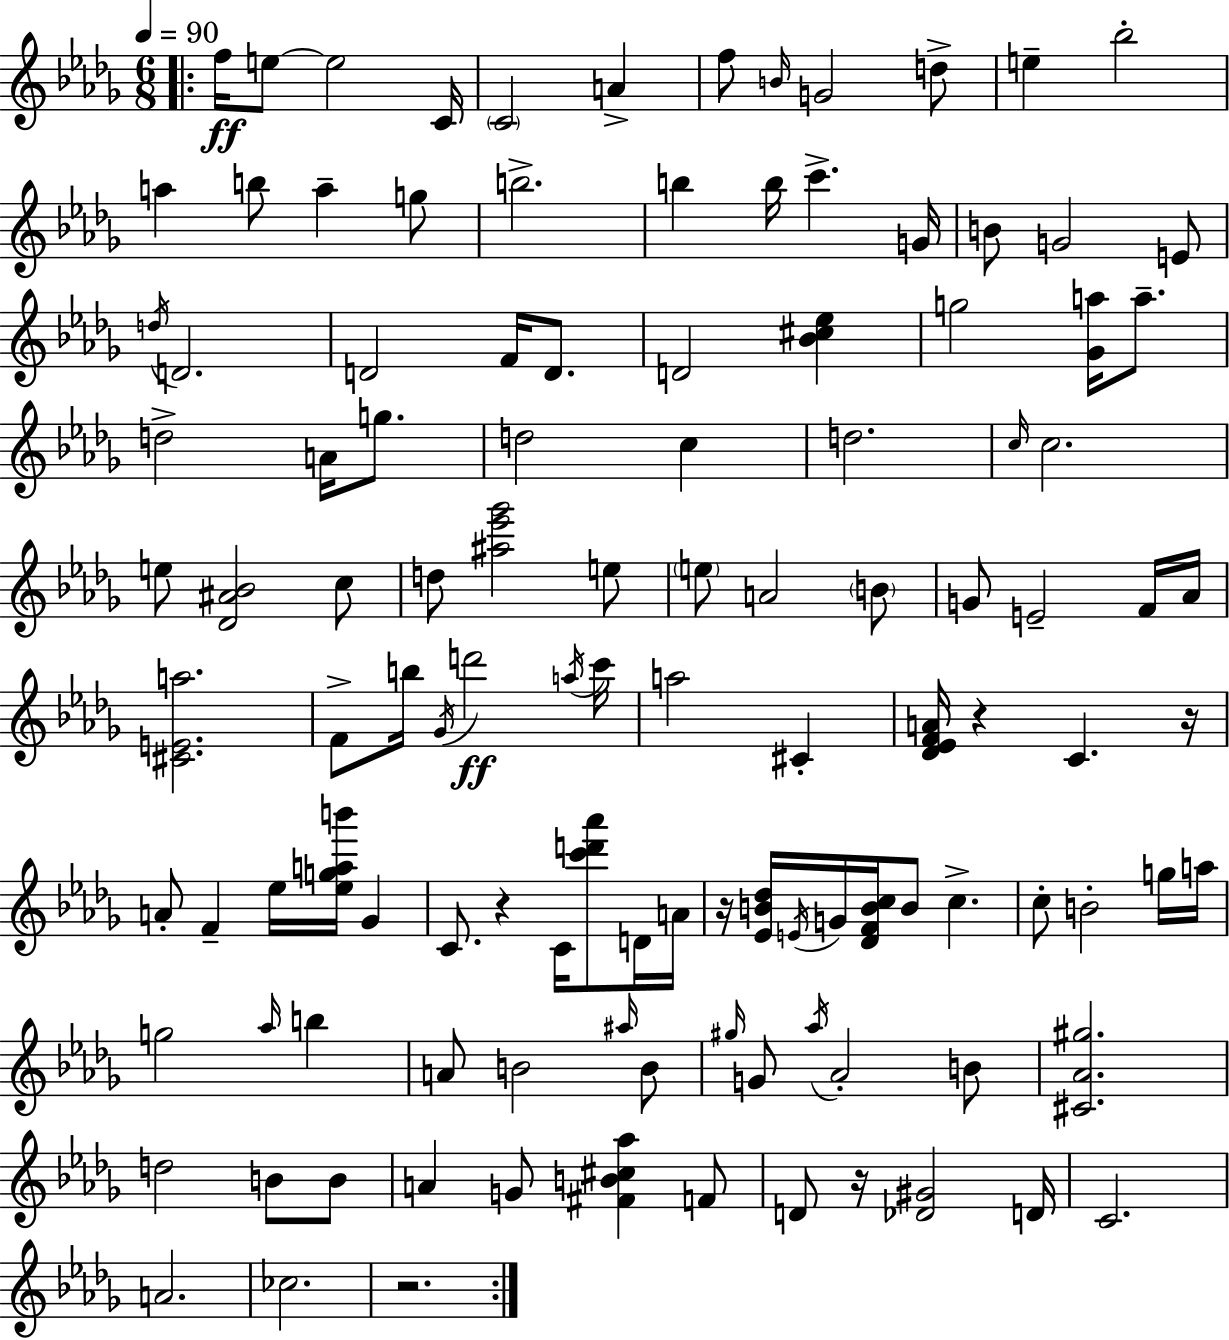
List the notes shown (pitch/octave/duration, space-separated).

F5/s E5/e E5/h C4/s C4/h A4/q F5/e {B4/s} G4/h D5/e E5/q Bb5/h A5/q B5/e A5/q G5/e B5/h. B5/q B5/s C6/q. G4/s B4/e G4/h E4/e {D5/s} D4/h. D4/h F4/s D4/e. D4/h [Bb4,C#5,Eb5]/q G5/h [Gb4,A5]/s A5/e. D5/h A4/s G5/e. D5/h C5/q D5/h. {C5/s} C5/h. E5/e [Db4,A#4,Bb4]/h C5/e D5/e [A#5,Eb6,Gb6]/h E5/e E5/e A4/h B4/e G4/e E4/h F4/s Ab4/s [C#4,E4,A5]/h. F4/e B5/s {Gb4/s} D6/h {A5/s} C6/s A5/h C#4/q [Db4,Eb4,F4,A4]/s R/q C4/q. R/s A4/e F4/q Eb5/s [Eb5,G5,A5,B6]/s Gb4/q C4/e. R/q C4/s [C6,D6,Ab6]/e D4/s A4/s R/s [Eb4,B4,Db5]/s {E4/s} G4/s [Db4,F4,B4,C5]/s B4/e C5/q. C5/e B4/h G5/s A5/s G5/h {Ab5/s} B5/q A4/e B4/h {A#5/s} B4/e {G#5/s} G4/e {Ab5/s} Ab4/h B4/e [C#4,Ab4,G#5]/h. D5/h B4/e B4/e A4/q G4/e [F#4,B4,C#5,Ab5]/q F4/e D4/e R/s [Db4,G#4]/h D4/s C4/h. A4/h. Cb5/h. R/h.